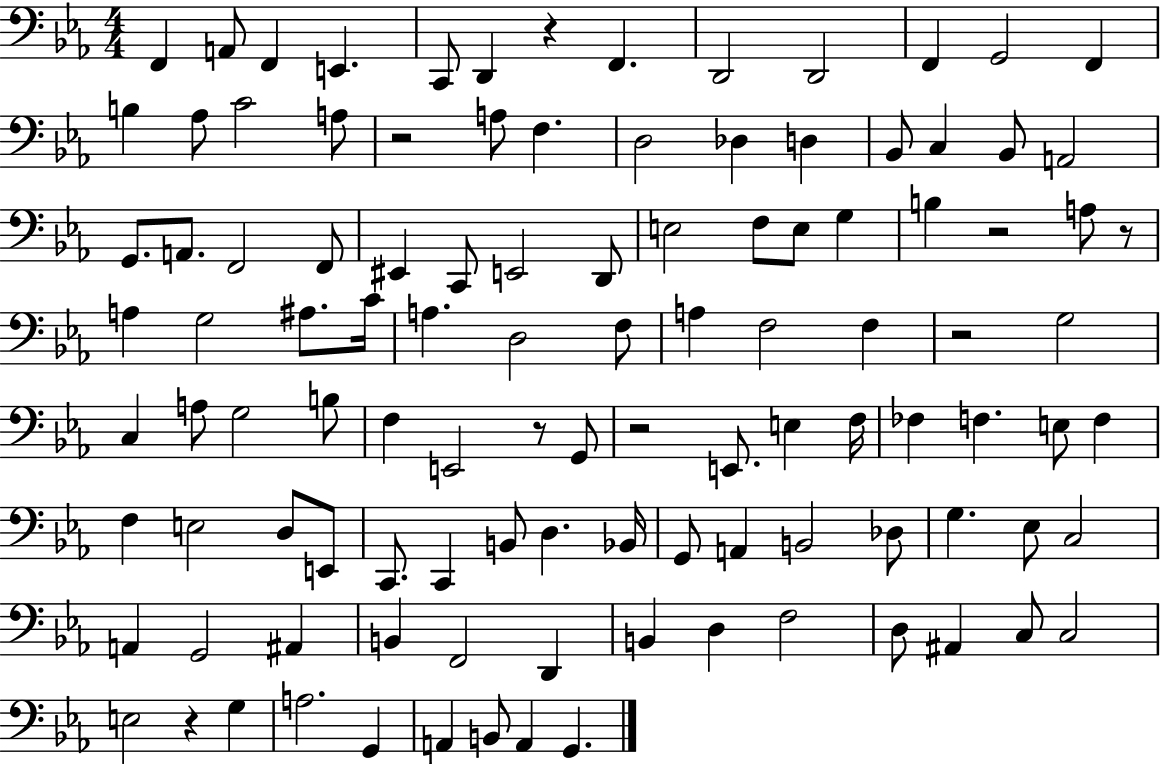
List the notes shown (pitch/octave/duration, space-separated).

F2/q A2/e F2/q E2/q. C2/e D2/q R/q F2/q. D2/h D2/h F2/q G2/h F2/q B3/q Ab3/e C4/h A3/e R/h A3/e F3/q. D3/h Db3/q D3/q Bb2/e C3/q Bb2/e A2/h G2/e. A2/e. F2/h F2/e E#2/q C2/e E2/h D2/e E3/h F3/e E3/e G3/q B3/q R/h A3/e R/e A3/q G3/h A#3/e. C4/s A3/q. D3/h F3/e A3/q F3/h F3/q R/h G3/h C3/q A3/e G3/h B3/e F3/q E2/h R/e G2/e R/h E2/e. E3/q F3/s Fb3/q F3/q. E3/e F3/q F3/q E3/h D3/e E2/e C2/e. C2/q B2/e D3/q. Bb2/s G2/e A2/q B2/h Db3/e G3/q. Eb3/e C3/h A2/q G2/h A#2/q B2/q F2/h D2/q B2/q D3/q F3/h D3/e A#2/q C3/e C3/h E3/h R/q G3/q A3/h. G2/q A2/q B2/e A2/q G2/q.